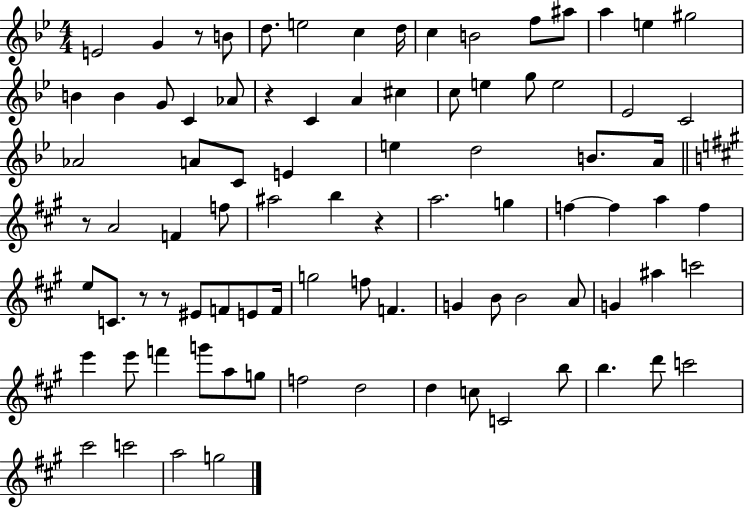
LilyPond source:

{
  \clef treble
  \numericTimeSignature
  \time 4/4
  \key bes \major
  e'2 g'4 r8 b'8 | d''8. e''2 c''4 d''16 | c''4 b'2 f''8 ais''8 | a''4 e''4 gis''2 | \break b'4 b'4 g'8 c'4 aes'8 | r4 c'4 a'4 cis''4 | c''8 e''4 g''8 e''2 | ees'2 c'2 | \break aes'2 a'8 c'8 e'4 | e''4 d''2 b'8. a'16 | \bar "||" \break \key a \major r8 a'2 f'4 f''8 | ais''2 b''4 r4 | a''2. g''4 | f''4~ f''4 a''4 f''4 | \break e''8 c'8. r8 r8 eis'8 f'8 e'8 f'16 | g''2 f''8 f'4. | g'4 b'8 b'2 a'8 | g'4 ais''4 c'''2 | \break e'''4 e'''8 f'''4 g'''8 a''8 g''8 | f''2 d''2 | d''4 c''8 c'2 b''8 | b''4. d'''8 c'''2 | \break cis'''2 c'''2 | a''2 g''2 | \bar "|."
}